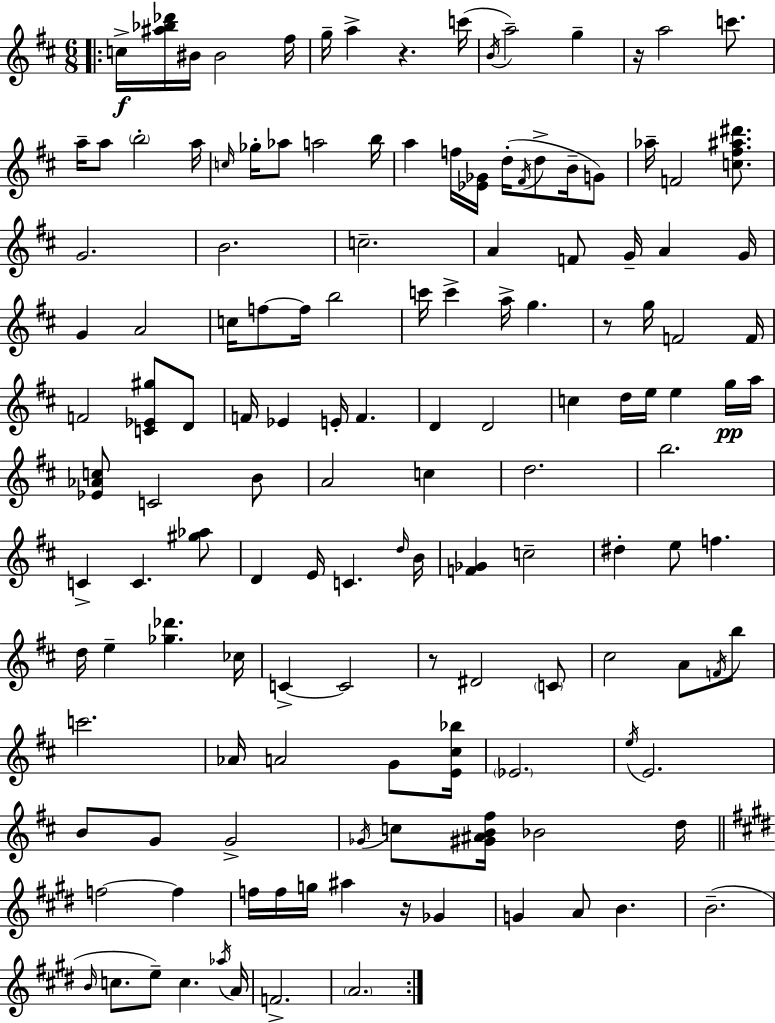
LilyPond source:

{
  \clef treble
  \numericTimeSignature
  \time 6/8
  \key d \major
  \repeat volta 2 { \bar ".|:" c''16->\f <ais'' bes'' des'''>16 bis'16 bis'2 fis''16 | g''16-- a''4-> r4. c'''16( | \acciaccatura { b'16 } a''2--) g''4-- | r16 a''2 c'''8. | \break a''16-- a''8 \parenthesize b''2-. a''16 | \grace { c''16 } ges''16-. aes''8 a''2 b''16 | a''4 f''16 <ees' ges'>16 d''16-.( \acciaccatura { fis'16 } d''8-> b'16-- g'8) | aes''16-- f'2 <c'' fis'' ais'' dis'''>8. | \break g'2. | b'2. | c''2.-- | a'4 f'8 g'16-- a'4 g'16 | \break g'4 a'2 | c''16 f''8~ f''16 b''2 | c'''16 c'''4-> a''16-> g''4. | r8 g''16 f'2 f'16 | \break f'2 <c' ees' gis''>8 d'8 | f'16 ees'4 e'16-. f'4. | d'4 d'2 | c''4 d''16 e''16 e''4 g''16\pp a''16 | \break <ees' aes' c''>8 c'2 b'8 | a'2 c''4 | d''2. | b''2. | \break c'4-> c'4. <gis'' aes''>8 | d'4 e'16 c'4. \grace { d''16 } b'16 | <f' ges'>4 c''2-- | dis''4-. e''8 f''4. | \break d''16 e''4-- <ges'' des'''>4. ces''16 | c'4->~ c'2 | r8 dis'2 \parenthesize c'8 | cis''2 a'8 \acciaccatura { f'16 } b''8 | \break c'''2. | aes'16 a'2 g'8 <e' cis'' bes''>16 | \parenthesize ees'2. | \acciaccatura { e''16 } e'2. | \break b'8 g'8 g'2-> | \acciaccatura { ges'16 } c''8 <gis' ais' b' fis''>16 bes'2 d''16 | \bar "||" \break \key e \major f''2~ f''4 | f''16 f''16 g''16 ais''4 r16 ges'4 | g'4 a'8 b'4. | b'2.--( | \break \grace { b'16 } c''8. e''8--) c''4. \acciaccatura { aes''16 } a'16 | f'2.-> | \parenthesize a'2. | }
}